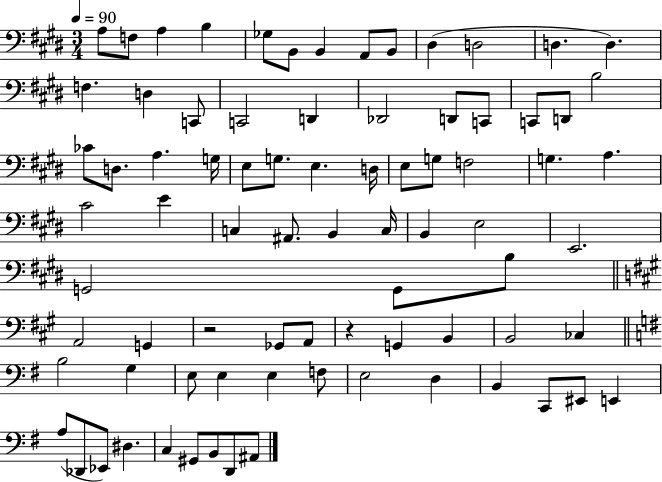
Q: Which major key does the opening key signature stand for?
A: E major